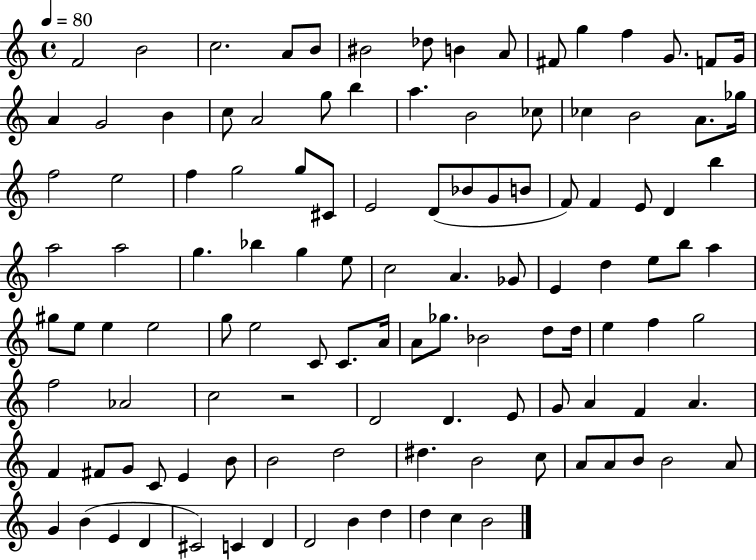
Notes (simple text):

F4/h B4/h C5/h. A4/e B4/e B#4/h Db5/e B4/q A4/e F#4/e G5/q F5/q G4/e. F4/e G4/s A4/q G4/h B4/q C5/e A4/h G5/e B5/q A5/q. B4/h Cb5/e Cb5/q B4/h A4/e. Gb5/s F5/h E5/h F5/q G5/h G5/e C#4/e E4/h D4/e Bb4/e G4/e B4/e F4/e F4/q E4/e D4/q B5/q A5/h A5/h G5/q. Bb5/q G5/q E5/e C5/h A4/q. Gb4/e E4/q D5/q E5/e B5/e A5/q G#5/e E5/e E5/q E5/h G5/e E5/h C4/e C4/e. A4/s A4/e Gb5/e. Bb4/h D5/e D5/s E5/q F5/q G5/h F5/h Ab4/h C5/h R/h D4/h D4/q. E4/e G4/e A4/q F4/q A4/q. F4/q F#4/e G4/e C4/e E4/q B4/e B4/h D5/h D#5/q. B4/h C5/e A4/e A4/e B4/e B4/h A4/e G4/q B4/q E4/q D4/q C#4/h C4/q D4/q D4/h B4/q D5/q D5/q C5/q B4/h